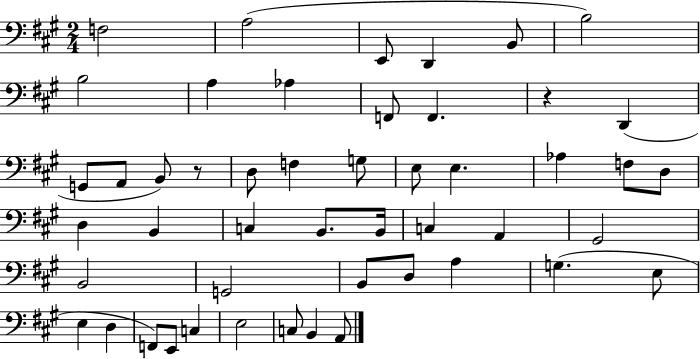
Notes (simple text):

F3/h A3/h E2/e D2/q B2/e B3/h B3/h A3/q Ab3/q F2/e F2/q. R/q D2/q G2/e A2/e B2/e R/e D3/e F3/q G3/e E3/e E3/q. Ab3/q F3/e D3/e D3/q B2/q C3/q B2/e. B2/s C3/q A2/q G#2/h B2/h G2/h B2/e D3/e A3/q G3/q. E3/e E3/q D3/q F2/e E2/e C3/q E3/h C3/e B2/q A2/e